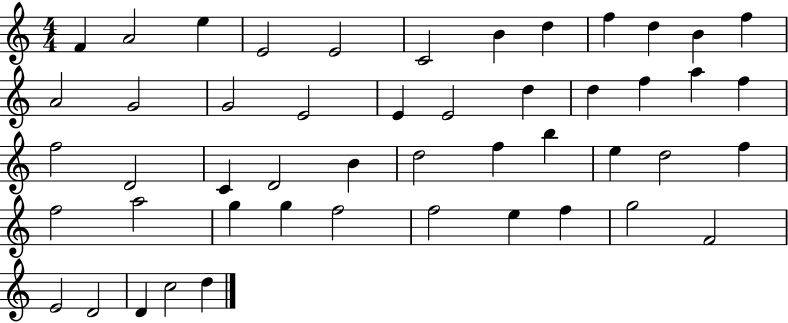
F4/q A4/h E5/q E4/h E4/h C4/h B4/q D5/q F5/q D5/q B4/q F5/q A4/h G4/h G4/h E4/h E4/q E4/h D5/q D5/q F5/q A5/q F5/q F5/h D4/h C4/q D4/h B4/q D5/h F5/q B5/q E5/q D5/h F5/q F5/h A5/h G5/q G5/q F5/h F5/h E5/q F5/q G5/h F4/h E4/h D4/h D4/q C5/h D5/q